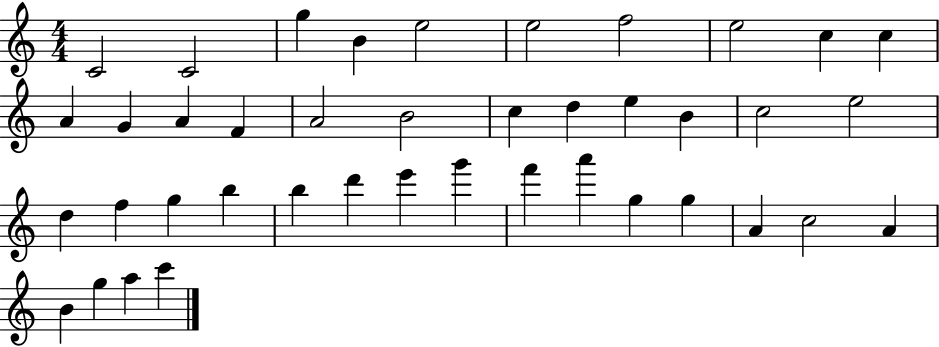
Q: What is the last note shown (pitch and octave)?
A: C6